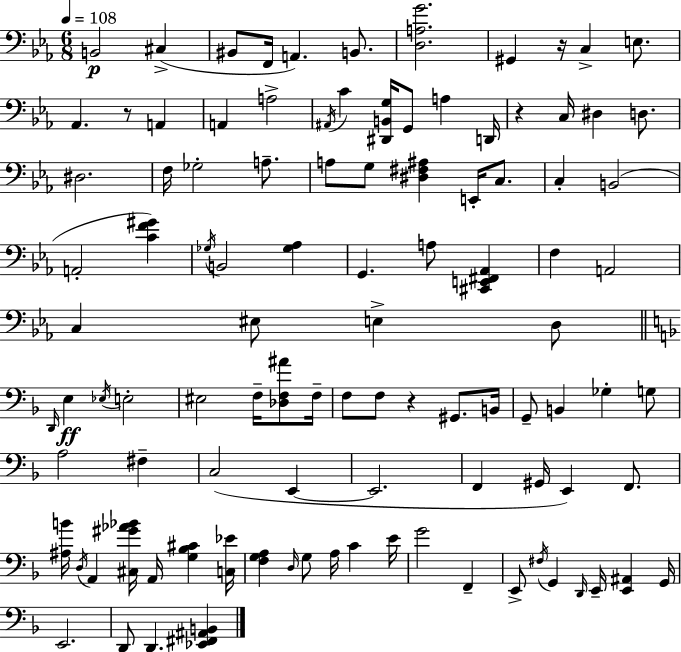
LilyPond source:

{
  \clef bass
  \numericTimeSignature
  \time 6/8
  \key ees \major
  \tempo 4 = 108
  b,2\p cis4->( | bis,8 f,16 a,4.) b,8. | <d a g'>2. | gis,4 r16 c4-> e8. | \break aes,4. r8 a,4 | a,4 a2-> | \acciaccatura { ais,16 } c'4 <dis, b, g>16 g,8 a4 d,16 | r4 c16 dis4 d8. | \break dis2. | f16 ges2-. a8.-- | a8 g8 <dis fis ais>4 e,16-. c8. | c4-. b,2( | \break a,2-. <c' f' gis'>4) | \acciaccatura { ges16 } b,2 <ges aes>4 | g,4. a8 <cis, e, fis, aes,>4 | f4 a,2 | \break c4 eis8 e4-> d8 | \bar "||" \break \key f \major \grace { d,16 }\ff e4 \acciaccatura { ees16 } e2-. | eis2 f16-- <des f ais'>8 f16-- | f8 f8 r4 gis,8. b,16 | g,8-- b,4 ges4-. g8 | \break a2 fis4-- | c2( e,4~ | e,2. | f,4 gis,16 e,4) f,8. | \break <ais b'>16 \acciaccatura { d16 } a,4 <cis gis' aes' bes'>16 a,16 <g bes cis'>4 <c ees'>16 | <f g a>4 \grace { d16 } g8 a16 c'4 e'16 | g'2 f,4-- | e,8-> \acciaccatura { fis16 } g,4 \grace { d,16 } e,16-- <e, ais,>4 g,16 | \break e,2. | d,8 d,4. <ees, fis, ais, b,>4 | \bar "|."
}